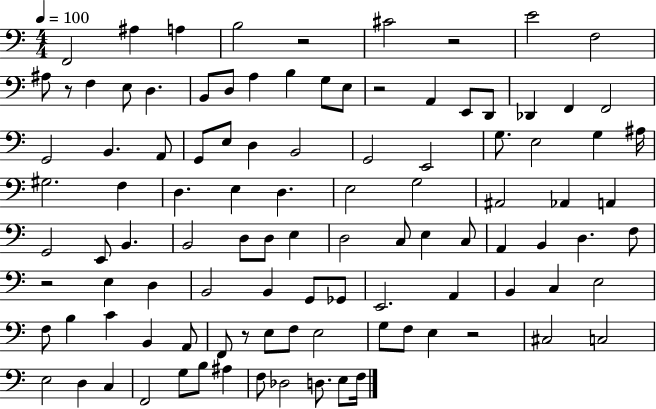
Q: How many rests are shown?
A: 7